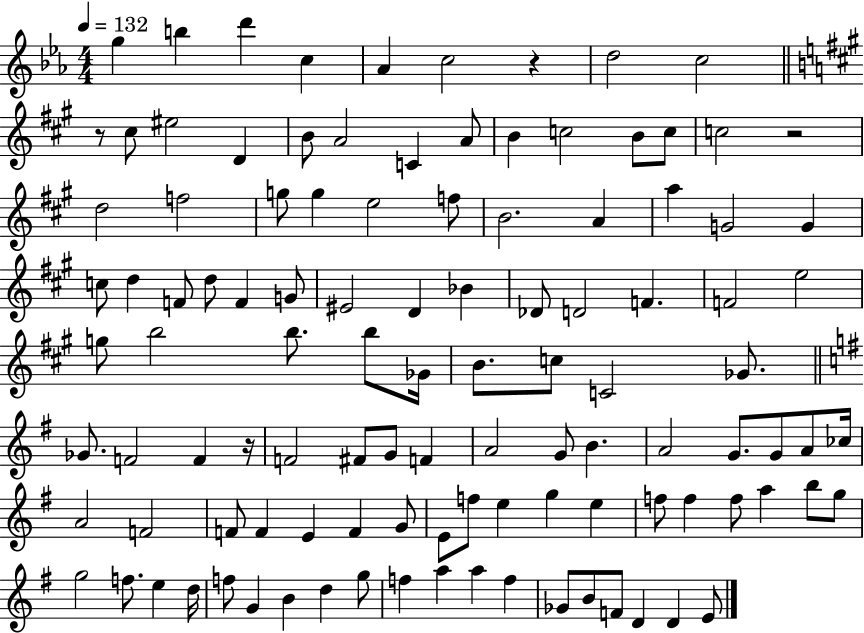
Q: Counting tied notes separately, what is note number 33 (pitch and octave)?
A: D5